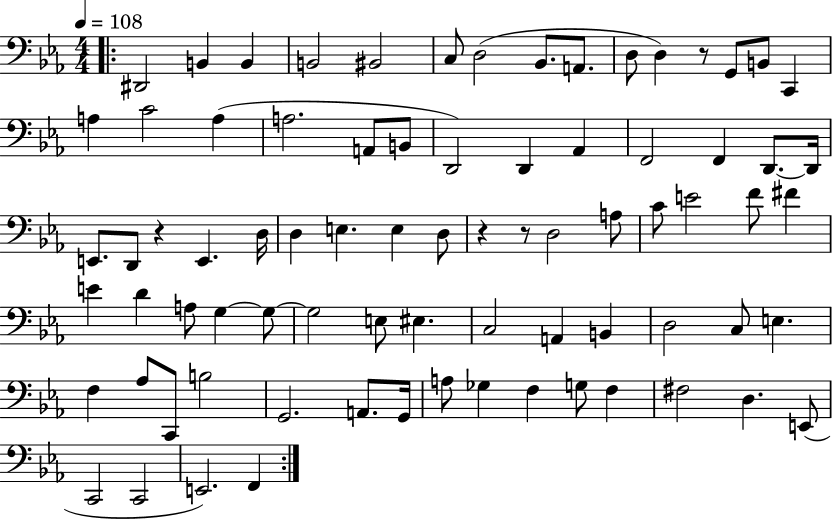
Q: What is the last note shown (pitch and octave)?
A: F2